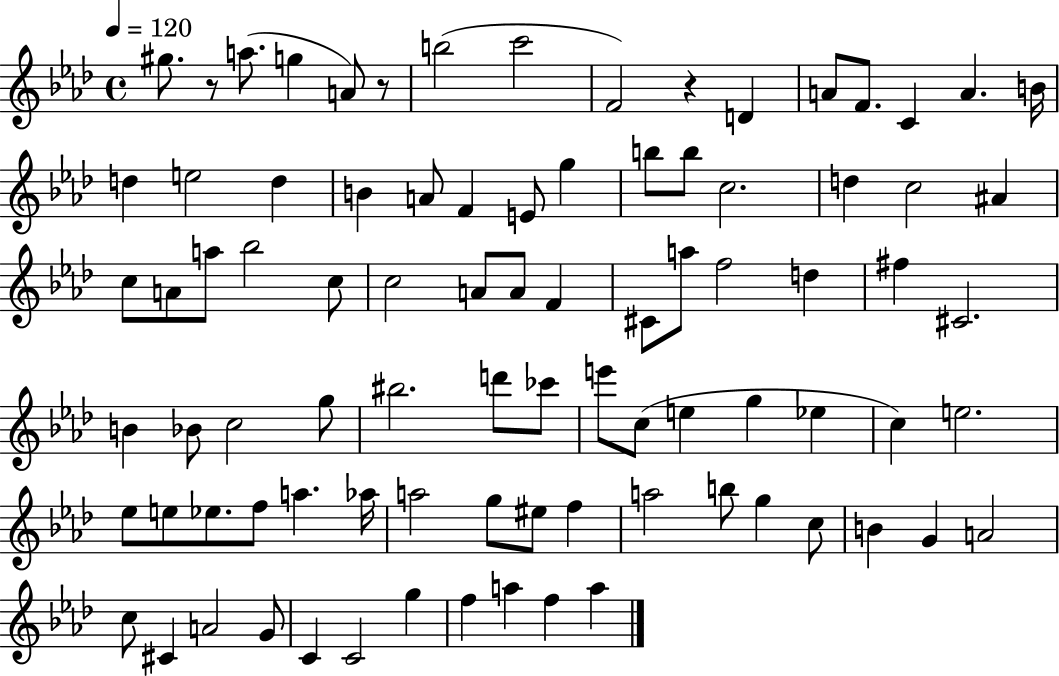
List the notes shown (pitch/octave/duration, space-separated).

G#5/e. R/e A5/e. G5/q A4/e R/e B5/h C6/h F4/h R/q D4/q A4/e F4/e. C4/q A4/q. B4/s D5/q E5/h D5/q B4/q A4/e F4/q E4/e G5/q B5/e B5/e C5/h. D5/q C5/h A#4/q C5/e A4/e A5/e Bb5/h C5/e C5/h A4/e A4/e F4/q C#4/e A5/e F5/h D5/q F#5/q C#4/h. B4/q Bb4/e C5/h G5/e B#5/h. D6/e Cb6/e E6/e C5/e E5/q G5/q Eb5/q C5/q E5/h. Eb5/e E5/e Eb5/e. F5/e A5/q. Ab5/s A5/h G5/e E#5/e F5/q A5/h B5/e G5/q C5/e B4/q G4/q A4/h C5/e C#4/q A4/h G4/e C4/q C4/h G5/q F5/q A5/q F5/q A5/q